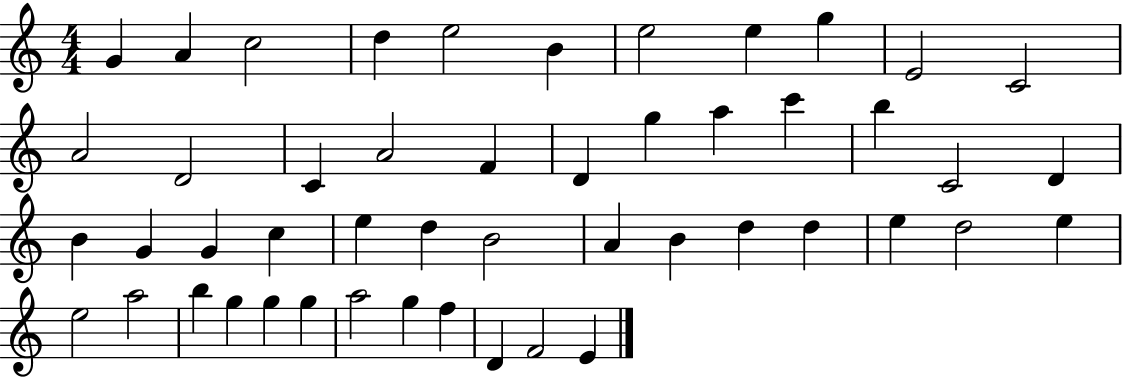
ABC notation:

X:1
T:
M:4/4
L:1/8
K:C
G2 A2 c4 | d2 e4 B2 | e4 e2 g2 | E4 C4 |
A4 D4 | C2 A4 F2 | D2 g2 a2 c'2 | b2 C4 D2 |
B2 G2 G2 c2 | e2 d2 B4 | A2 B2 d2 d2 | e2 d4 e2 |
e4 a4 | b2 g2 g2 g2 | a4 g2 f2 | D2 F4 E2 |]